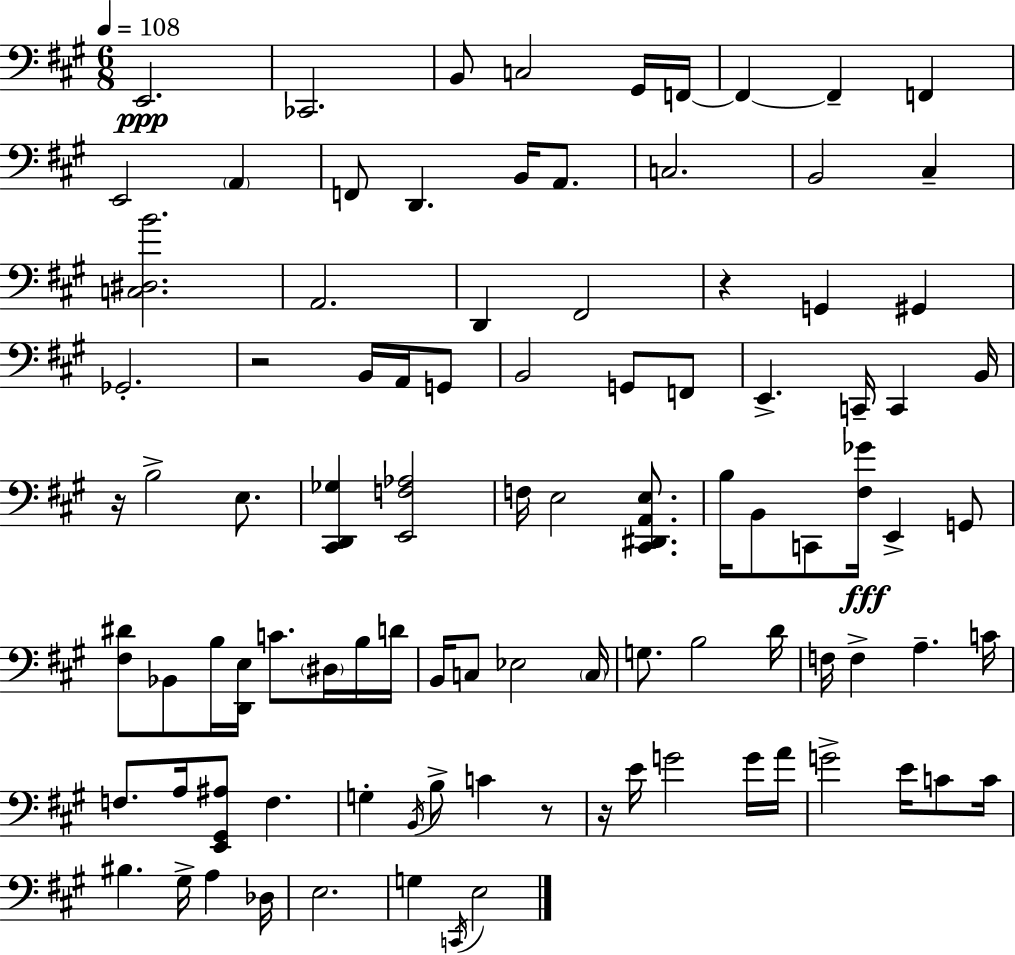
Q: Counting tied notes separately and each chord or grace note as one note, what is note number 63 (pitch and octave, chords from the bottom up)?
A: D4